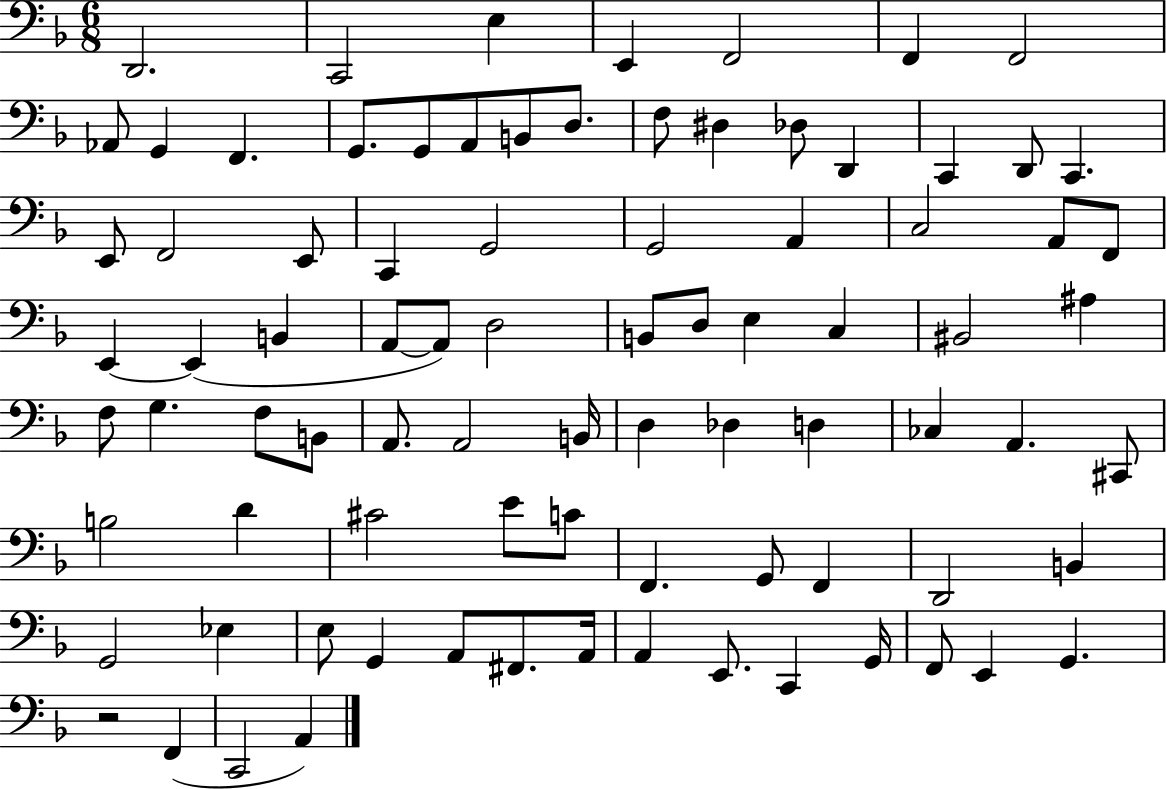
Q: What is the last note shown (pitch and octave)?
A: A2